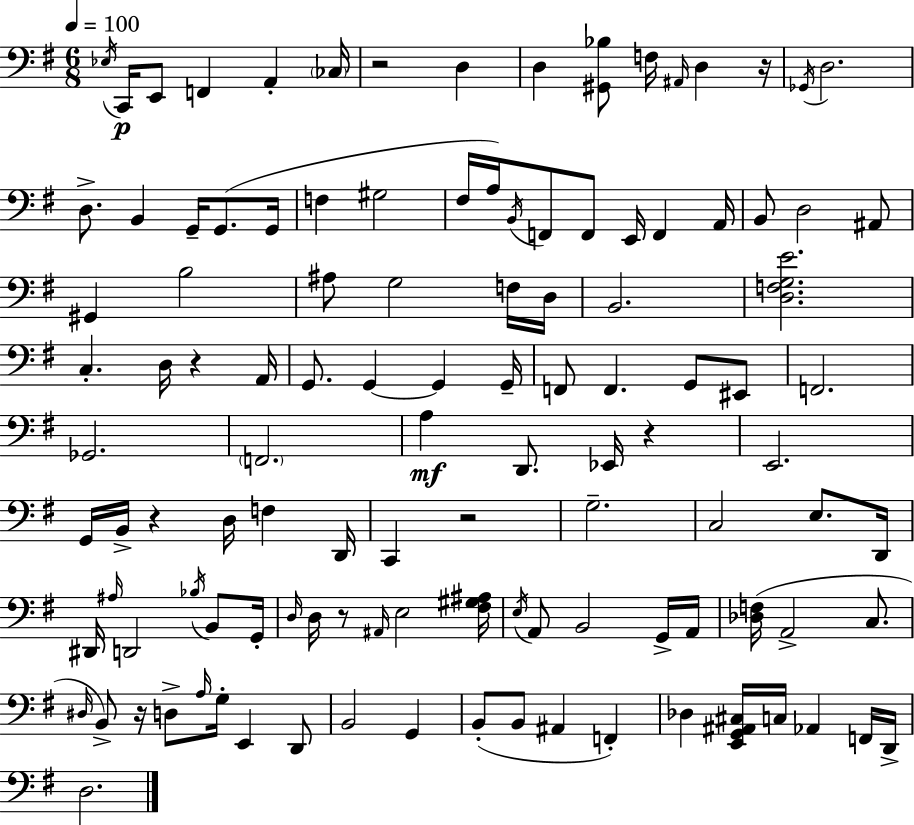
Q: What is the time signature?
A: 6/8